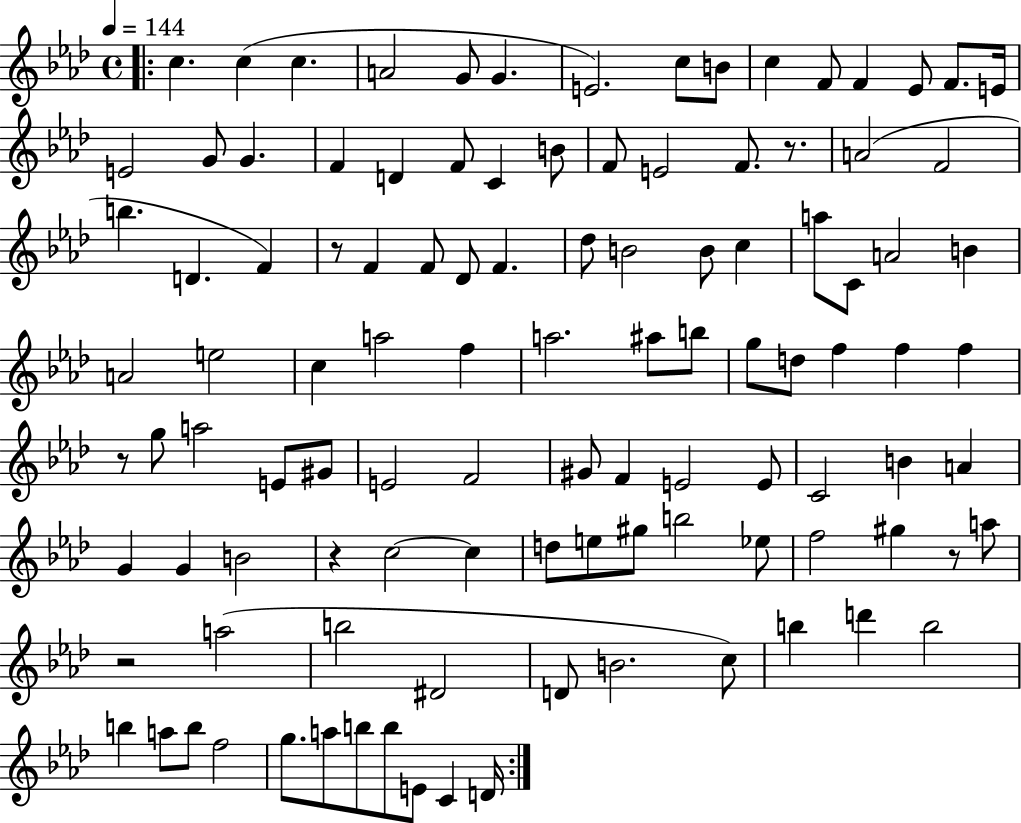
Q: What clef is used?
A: treble